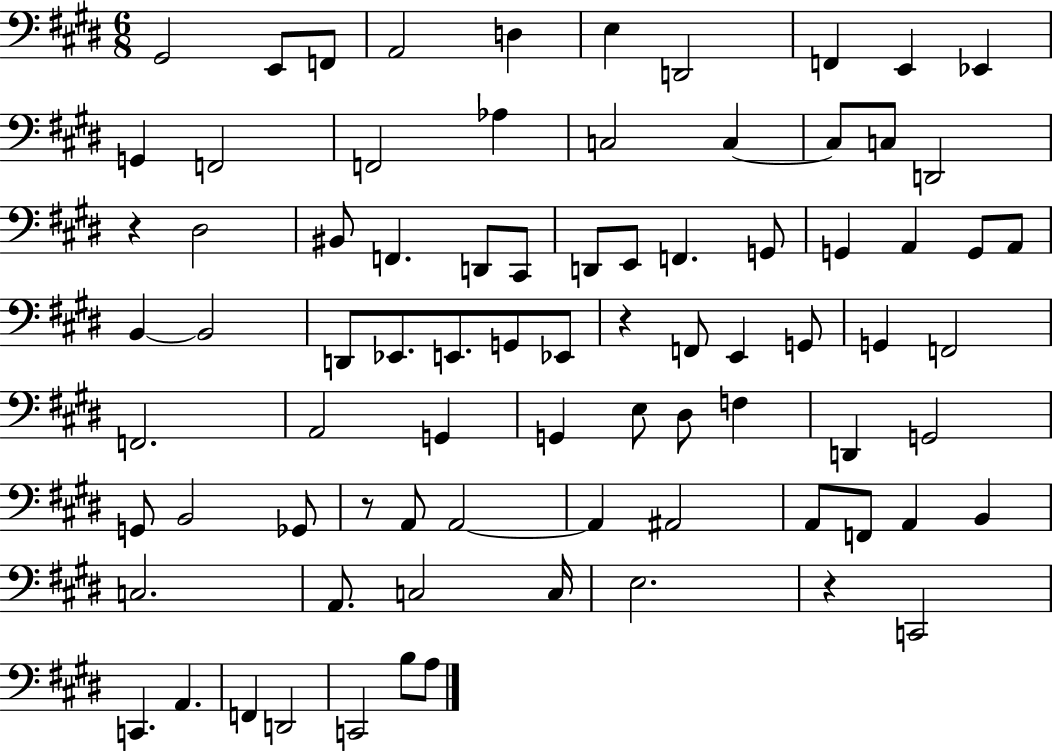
G#2/h E2/e F2/e A2/h D3/q E3/q D2/h F2/q E2/q Eb2/q G2/q F2/h F2/h Ab3/q C3/h C3/q C3/e C3/e D2/h R/q D#3/h B#2/e F2/q. D2/e C#2/e D2/e E2/e F2/q. G2/e G2/q A2/q G2/e A2/e B2/q B2/h D2/e Eb2/e. E2/e. G2/e Eb2/e R/q F2/e E2/q G2/e G2/q F2/h F2/h. A2/h G2/q G2/q E3/e D#3/e F3/q D2/q G2/h G2/e B2/h Gb2/e R/e A2/e A2/h A2/q A#2/h A2/e F2/e A2/q B2/q C3/h. A2/e. C3/h C3/s E3/h. R/q C2/h C2/q. A2/q. F2/q D2/h C2/h B3/e A3/e